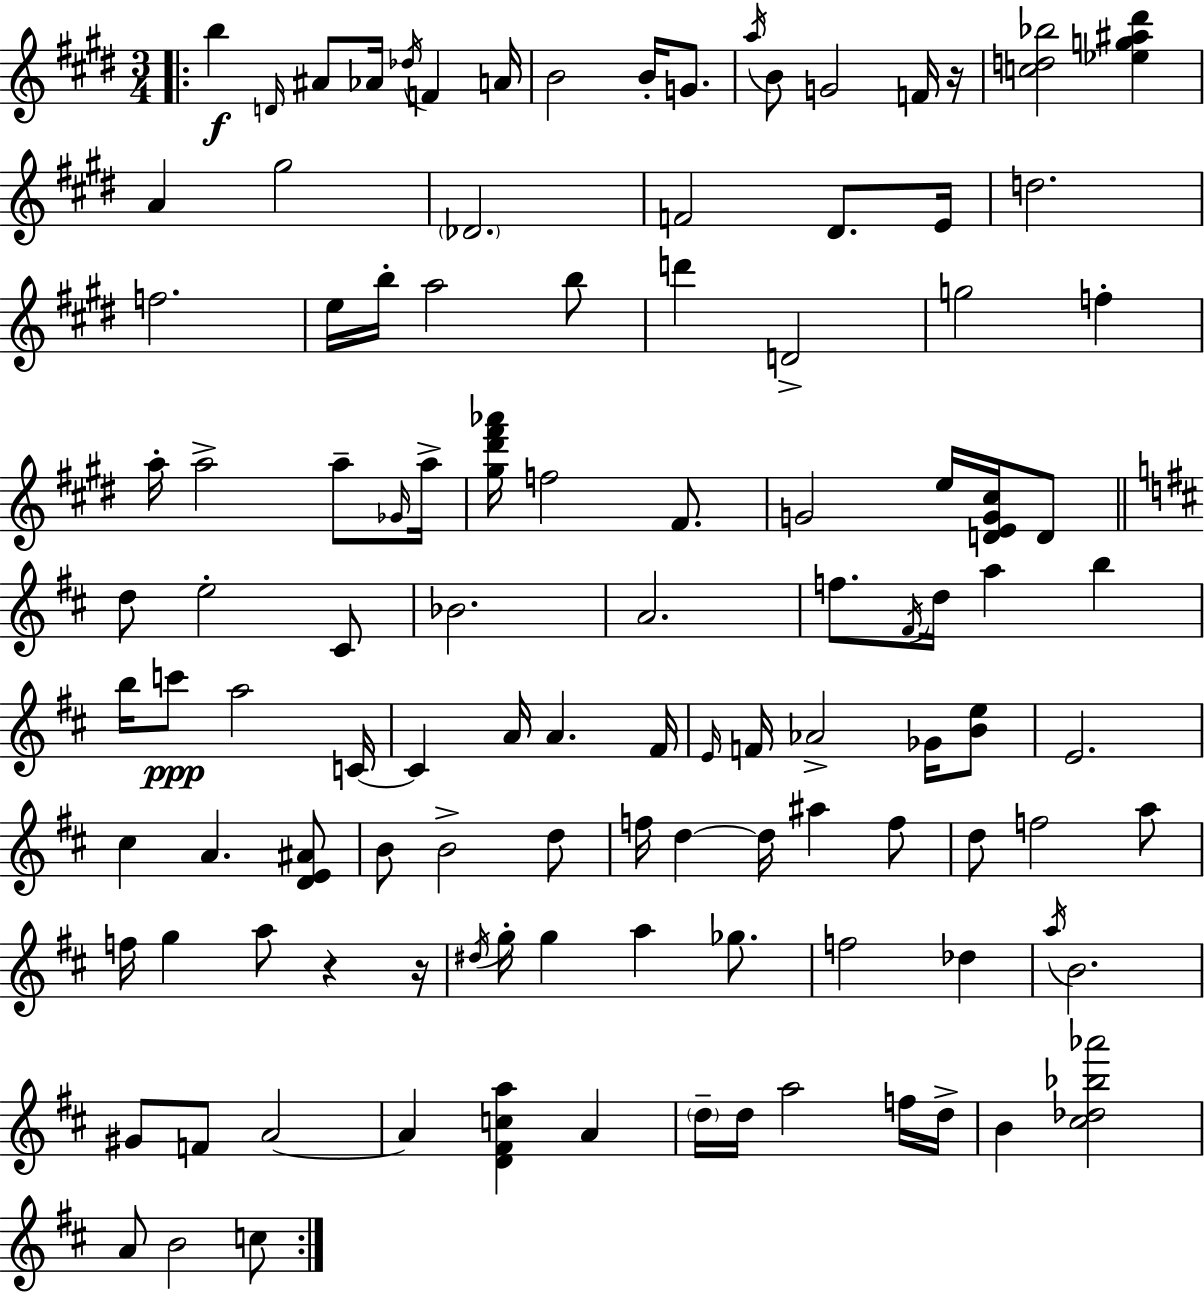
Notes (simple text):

B5/q {D4/s} A#4/e Ab4/s {Db5/s} F4/q A4/s B4/h B4/s G4/e. {A5/s} B4/e G4/h F4/s R/s [C5,D5,Bb5]/h [Eb5,G5,A#5,D#6]/q A4/q G#5/h Db4/h. F4/h D#4/e. E4/s D5/h. F5/h. E5/s B5/s A5/h B5/e D6/q D4/h G5/h F5/q A5/s A5/h A5/e {Gb4/s} A5/s [G#5,D#6,F#6,Ab6]/s F5/h F#4/e. G4/h E5/s [D4,E4,G4,C#5]/s D4/e D5/e E5/h C#4/e Bb4/h. A4/h. F5/e. {F#4/s} D5/s A5/q B5/q B5/s C6/e A5/h C4/s C4/q A4/s A4/q. F#4/s {E4/s} F4/s Ab4/h Gb4/s [B4,E5]/e E4/h. C#5/q A4/q. [D4,E4,A#4]/e B4/e B4/h D5/e F5/s D5/q D5/s A#5/q F5/e D5/e F5/h A5/e F5/s G5/q A5/e R/q R/s {D#5/s} G5/s G5/q A5/q Gb5/e. F5/h Db5/q {A5/s} B4/h. G#4/e F4/e A4/h A4/q [D4,F#4,C5,A5]/q A4/q D5/s D5/s A5/h F5/s D5/s B4/q [C#5,Db5,Bb5,Ab6]/h A4/e B4/h C5/e